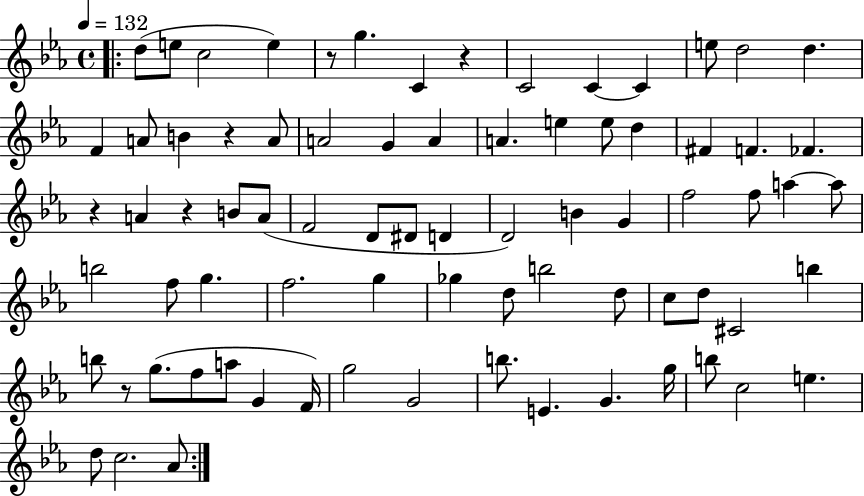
{
  \clef treble
  \time 4/4
  \defaultTimeSignature
  \key ees \major
  \tempo 4 = 132
  \repeat volta 2 { \bar ".|:" d''8( e''8 c''2 e''4) | r8 g''4. c'4 r4 | c'2 c'4~ c'4 | e''8 d''2 d''4. | \break f'4 a'8 b'4 r4 a'8 | a'2 g'4 a'4 | a'4. e''4 e''8 d''4 | fis'4 f'4. fes'4. | \break r4 a'4 r4 b'8 a'8( | f'2 d'8 dis'8 d'4 | d'2) b'4 g'4 | f''2 f''8 a''4~ a''8 | \break b''2 f''8 g''4. | f''2. g''4 | ges''4 d''8 b''2 d''8 | c''8 d''8 cis'2 b''4 | \break b''8 r8 g''8.( f''8 a''8 g'4 f'16) | g''2 g'2 | b''8. e'4. g'4. g''16 | b''8 c''2 e''4. | \break d''8 c''2. aes'8 | }
}